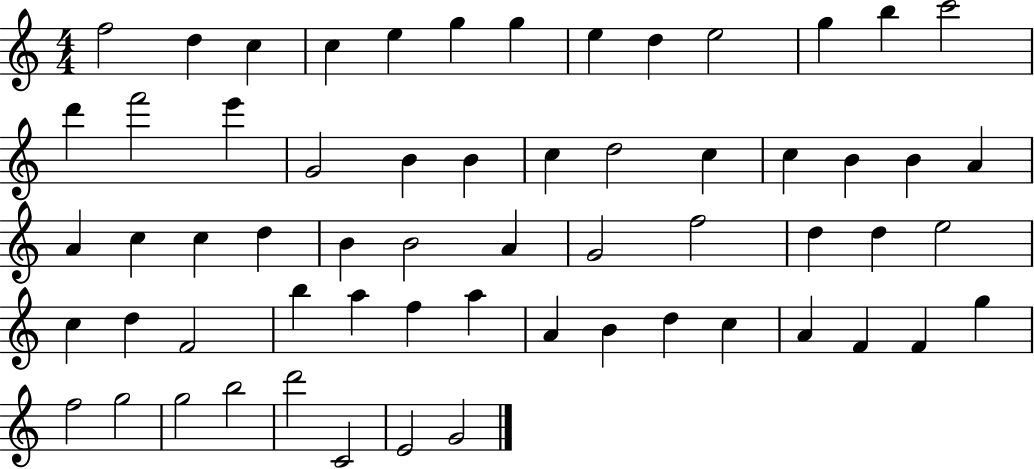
{
  \clef treble
  \numericTimeSignature
  \time 4/4
  \key c \major
  f''2 d''4 c''4 | c''4 e''4 g''4 g''4 | e''4 d''4 e''2 | g''4 b''4 c'''2 | \break d'''4 f'''2 e'''4 | g'2 b'4 b'4 | c''4 d''2 c''4 | c''4 b'4 b'4 a'4 | \break a'4 c''4 c''4 d''4 | b'4 b'2 a'4 | g'2 f''2 | d''4 d''4 e''2 | \break c''4 d''4 f'2 | b''4 a''4 f''4 a''4 | a'4 b'4 d''4 c''4 | a'4 f'4 f'4 g''4 | \break f''2 g''2 | g''2 b''2 | d'''2 c'2 | e'2 g'2 | \break \bar "|."
}